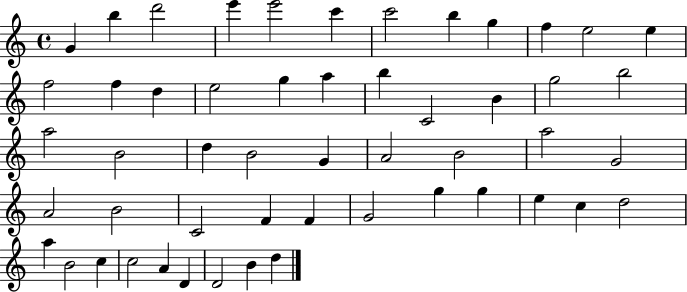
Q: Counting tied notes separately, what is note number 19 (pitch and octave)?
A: B5